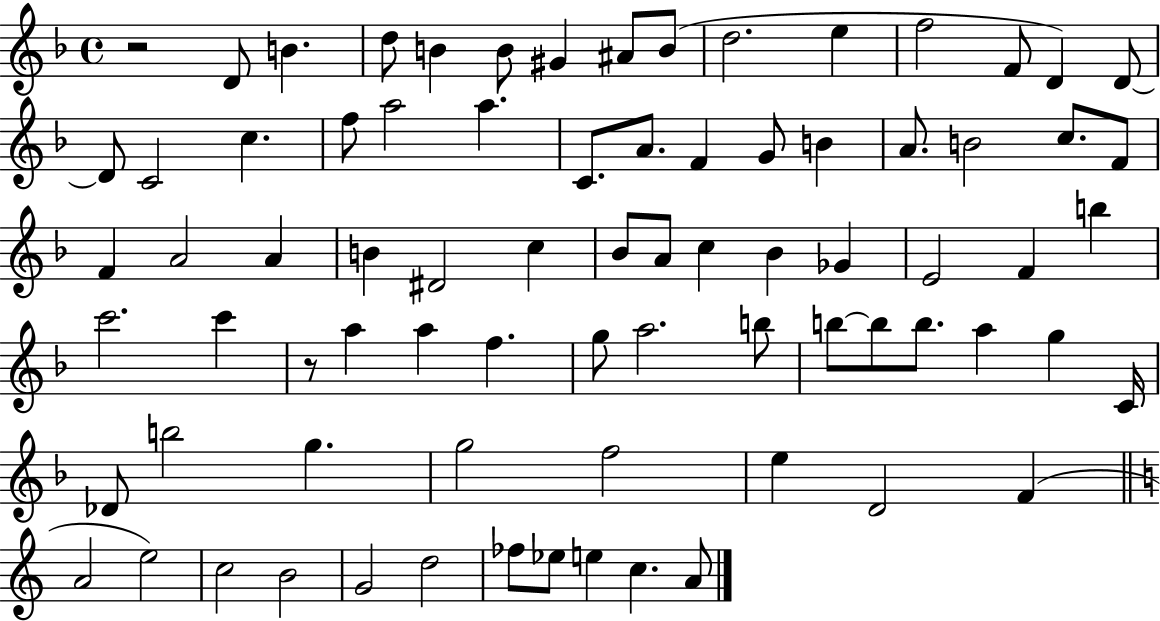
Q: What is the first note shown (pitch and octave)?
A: D4